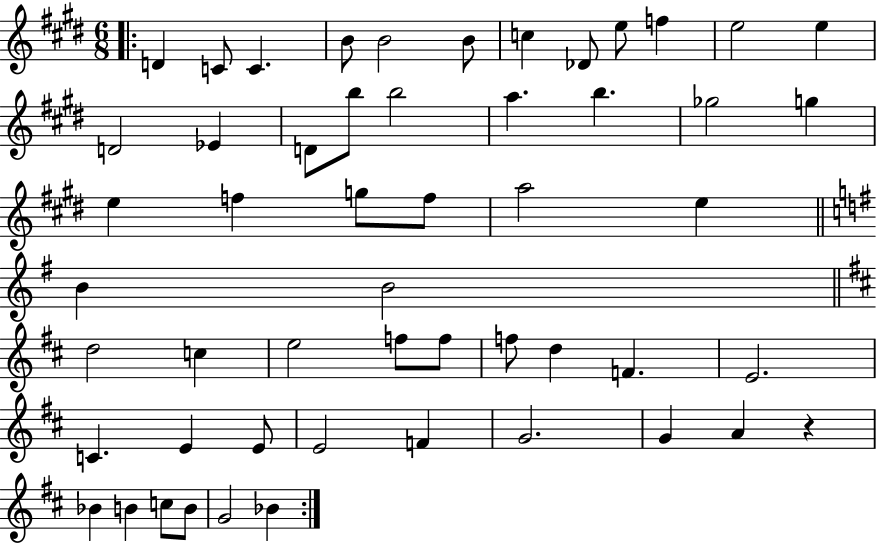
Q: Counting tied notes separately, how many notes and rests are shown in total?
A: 53